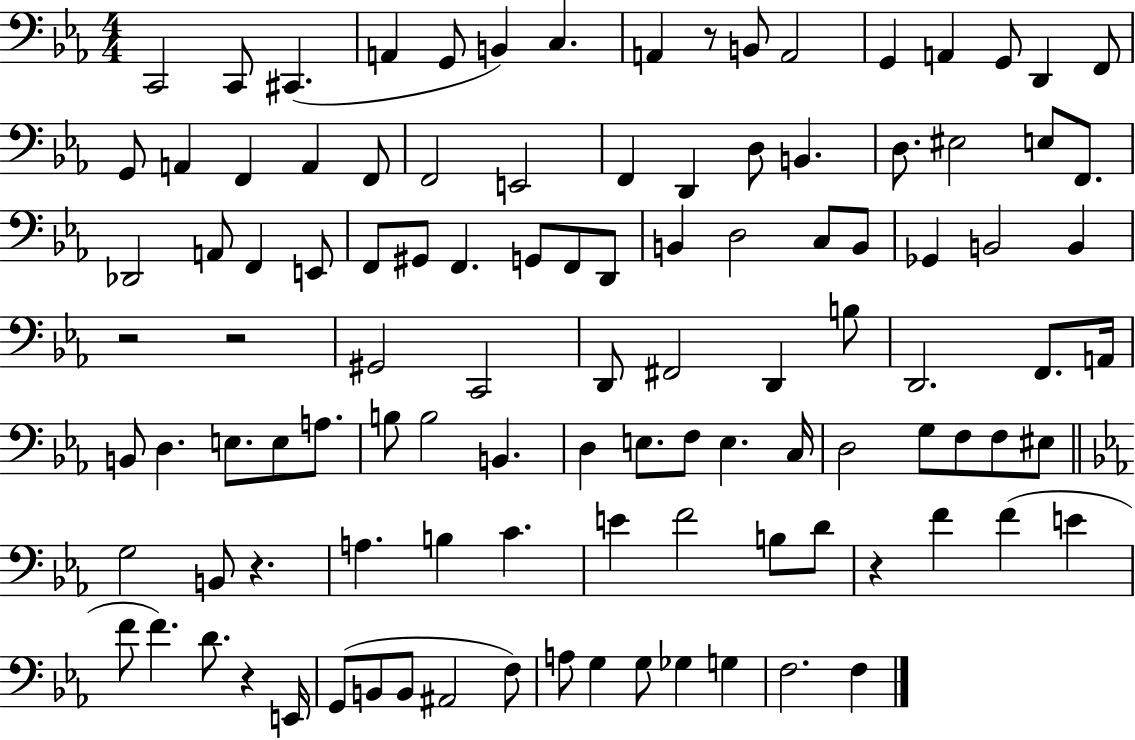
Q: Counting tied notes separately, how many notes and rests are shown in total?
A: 108